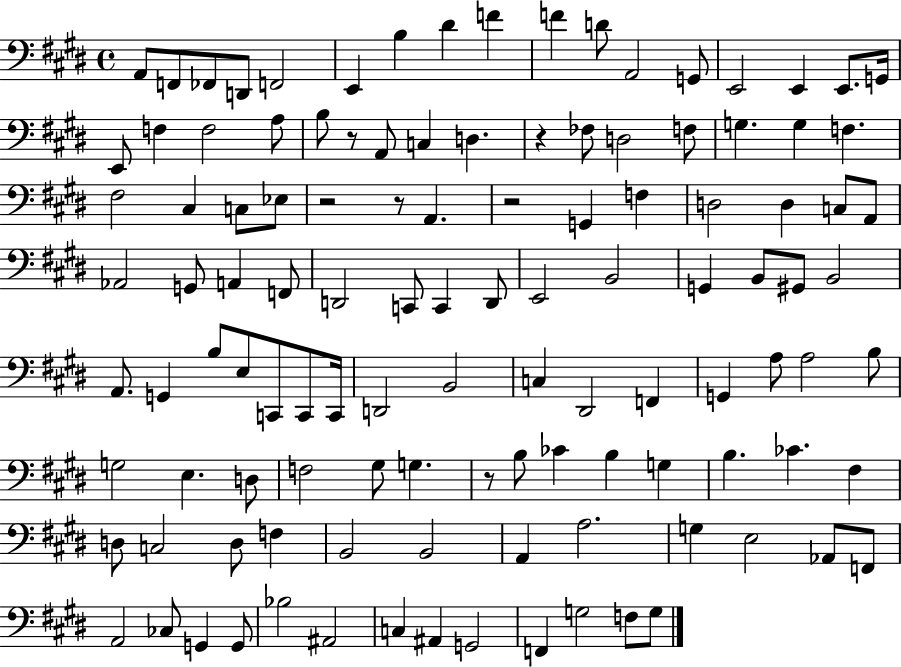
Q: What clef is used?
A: bass